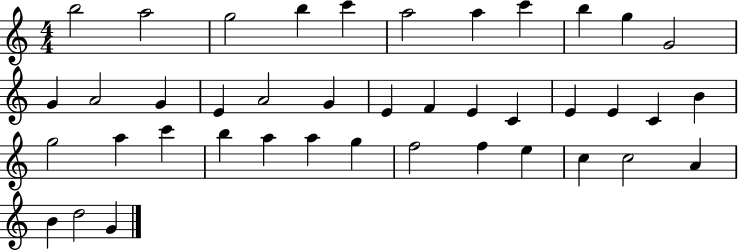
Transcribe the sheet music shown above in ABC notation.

X:1
T:
M:4/4
L:1/8
K:C
b4 a4 | g4 b2 c'2 | a4 a2 c'2 | b2 g2 G4 |
G2 A4 G2 | E2 A4 G2 | E2 F2 E2 C2 | E2 E2 C2 B2 |
g4 a2 c'2 | b2 a2 a2 g2 | f4 f2 e2 | c2 c4 A2 |
B2 d4 G2 |]